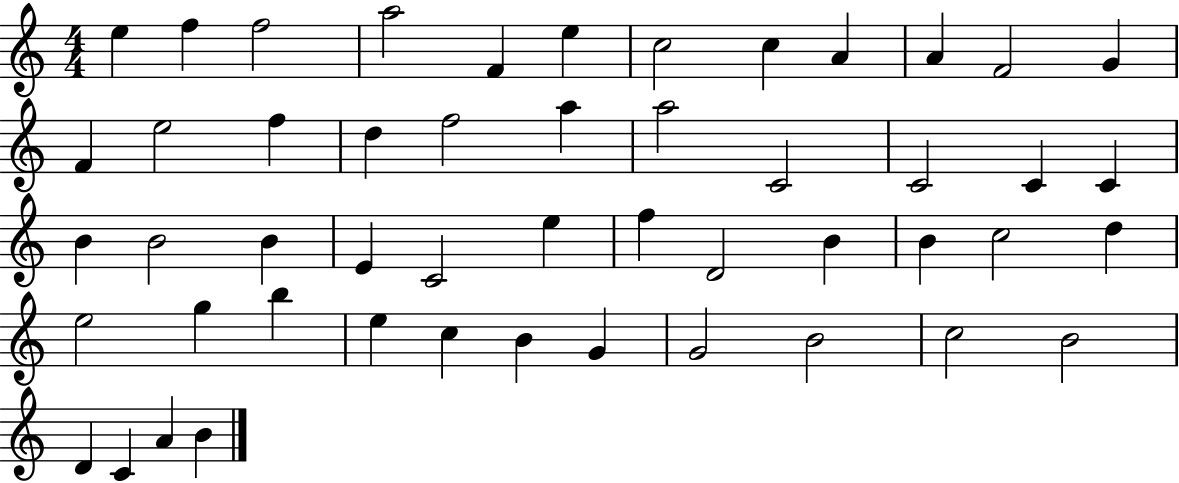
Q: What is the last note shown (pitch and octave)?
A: B4